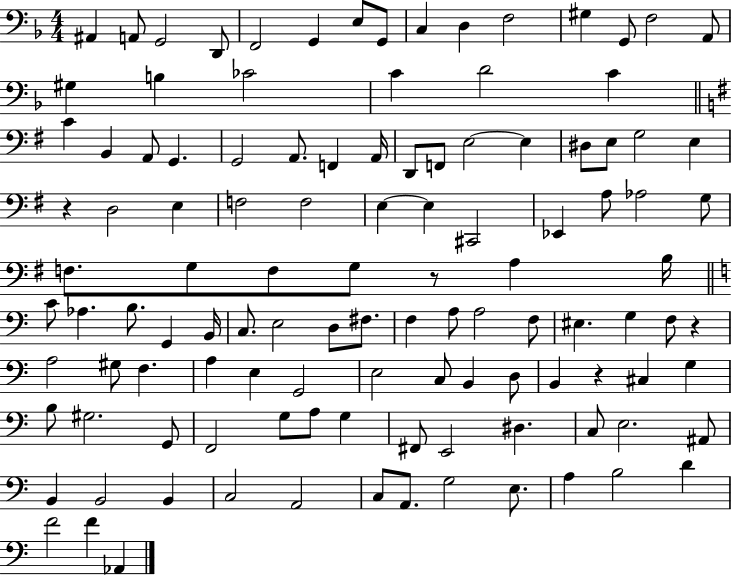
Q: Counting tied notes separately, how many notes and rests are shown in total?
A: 115